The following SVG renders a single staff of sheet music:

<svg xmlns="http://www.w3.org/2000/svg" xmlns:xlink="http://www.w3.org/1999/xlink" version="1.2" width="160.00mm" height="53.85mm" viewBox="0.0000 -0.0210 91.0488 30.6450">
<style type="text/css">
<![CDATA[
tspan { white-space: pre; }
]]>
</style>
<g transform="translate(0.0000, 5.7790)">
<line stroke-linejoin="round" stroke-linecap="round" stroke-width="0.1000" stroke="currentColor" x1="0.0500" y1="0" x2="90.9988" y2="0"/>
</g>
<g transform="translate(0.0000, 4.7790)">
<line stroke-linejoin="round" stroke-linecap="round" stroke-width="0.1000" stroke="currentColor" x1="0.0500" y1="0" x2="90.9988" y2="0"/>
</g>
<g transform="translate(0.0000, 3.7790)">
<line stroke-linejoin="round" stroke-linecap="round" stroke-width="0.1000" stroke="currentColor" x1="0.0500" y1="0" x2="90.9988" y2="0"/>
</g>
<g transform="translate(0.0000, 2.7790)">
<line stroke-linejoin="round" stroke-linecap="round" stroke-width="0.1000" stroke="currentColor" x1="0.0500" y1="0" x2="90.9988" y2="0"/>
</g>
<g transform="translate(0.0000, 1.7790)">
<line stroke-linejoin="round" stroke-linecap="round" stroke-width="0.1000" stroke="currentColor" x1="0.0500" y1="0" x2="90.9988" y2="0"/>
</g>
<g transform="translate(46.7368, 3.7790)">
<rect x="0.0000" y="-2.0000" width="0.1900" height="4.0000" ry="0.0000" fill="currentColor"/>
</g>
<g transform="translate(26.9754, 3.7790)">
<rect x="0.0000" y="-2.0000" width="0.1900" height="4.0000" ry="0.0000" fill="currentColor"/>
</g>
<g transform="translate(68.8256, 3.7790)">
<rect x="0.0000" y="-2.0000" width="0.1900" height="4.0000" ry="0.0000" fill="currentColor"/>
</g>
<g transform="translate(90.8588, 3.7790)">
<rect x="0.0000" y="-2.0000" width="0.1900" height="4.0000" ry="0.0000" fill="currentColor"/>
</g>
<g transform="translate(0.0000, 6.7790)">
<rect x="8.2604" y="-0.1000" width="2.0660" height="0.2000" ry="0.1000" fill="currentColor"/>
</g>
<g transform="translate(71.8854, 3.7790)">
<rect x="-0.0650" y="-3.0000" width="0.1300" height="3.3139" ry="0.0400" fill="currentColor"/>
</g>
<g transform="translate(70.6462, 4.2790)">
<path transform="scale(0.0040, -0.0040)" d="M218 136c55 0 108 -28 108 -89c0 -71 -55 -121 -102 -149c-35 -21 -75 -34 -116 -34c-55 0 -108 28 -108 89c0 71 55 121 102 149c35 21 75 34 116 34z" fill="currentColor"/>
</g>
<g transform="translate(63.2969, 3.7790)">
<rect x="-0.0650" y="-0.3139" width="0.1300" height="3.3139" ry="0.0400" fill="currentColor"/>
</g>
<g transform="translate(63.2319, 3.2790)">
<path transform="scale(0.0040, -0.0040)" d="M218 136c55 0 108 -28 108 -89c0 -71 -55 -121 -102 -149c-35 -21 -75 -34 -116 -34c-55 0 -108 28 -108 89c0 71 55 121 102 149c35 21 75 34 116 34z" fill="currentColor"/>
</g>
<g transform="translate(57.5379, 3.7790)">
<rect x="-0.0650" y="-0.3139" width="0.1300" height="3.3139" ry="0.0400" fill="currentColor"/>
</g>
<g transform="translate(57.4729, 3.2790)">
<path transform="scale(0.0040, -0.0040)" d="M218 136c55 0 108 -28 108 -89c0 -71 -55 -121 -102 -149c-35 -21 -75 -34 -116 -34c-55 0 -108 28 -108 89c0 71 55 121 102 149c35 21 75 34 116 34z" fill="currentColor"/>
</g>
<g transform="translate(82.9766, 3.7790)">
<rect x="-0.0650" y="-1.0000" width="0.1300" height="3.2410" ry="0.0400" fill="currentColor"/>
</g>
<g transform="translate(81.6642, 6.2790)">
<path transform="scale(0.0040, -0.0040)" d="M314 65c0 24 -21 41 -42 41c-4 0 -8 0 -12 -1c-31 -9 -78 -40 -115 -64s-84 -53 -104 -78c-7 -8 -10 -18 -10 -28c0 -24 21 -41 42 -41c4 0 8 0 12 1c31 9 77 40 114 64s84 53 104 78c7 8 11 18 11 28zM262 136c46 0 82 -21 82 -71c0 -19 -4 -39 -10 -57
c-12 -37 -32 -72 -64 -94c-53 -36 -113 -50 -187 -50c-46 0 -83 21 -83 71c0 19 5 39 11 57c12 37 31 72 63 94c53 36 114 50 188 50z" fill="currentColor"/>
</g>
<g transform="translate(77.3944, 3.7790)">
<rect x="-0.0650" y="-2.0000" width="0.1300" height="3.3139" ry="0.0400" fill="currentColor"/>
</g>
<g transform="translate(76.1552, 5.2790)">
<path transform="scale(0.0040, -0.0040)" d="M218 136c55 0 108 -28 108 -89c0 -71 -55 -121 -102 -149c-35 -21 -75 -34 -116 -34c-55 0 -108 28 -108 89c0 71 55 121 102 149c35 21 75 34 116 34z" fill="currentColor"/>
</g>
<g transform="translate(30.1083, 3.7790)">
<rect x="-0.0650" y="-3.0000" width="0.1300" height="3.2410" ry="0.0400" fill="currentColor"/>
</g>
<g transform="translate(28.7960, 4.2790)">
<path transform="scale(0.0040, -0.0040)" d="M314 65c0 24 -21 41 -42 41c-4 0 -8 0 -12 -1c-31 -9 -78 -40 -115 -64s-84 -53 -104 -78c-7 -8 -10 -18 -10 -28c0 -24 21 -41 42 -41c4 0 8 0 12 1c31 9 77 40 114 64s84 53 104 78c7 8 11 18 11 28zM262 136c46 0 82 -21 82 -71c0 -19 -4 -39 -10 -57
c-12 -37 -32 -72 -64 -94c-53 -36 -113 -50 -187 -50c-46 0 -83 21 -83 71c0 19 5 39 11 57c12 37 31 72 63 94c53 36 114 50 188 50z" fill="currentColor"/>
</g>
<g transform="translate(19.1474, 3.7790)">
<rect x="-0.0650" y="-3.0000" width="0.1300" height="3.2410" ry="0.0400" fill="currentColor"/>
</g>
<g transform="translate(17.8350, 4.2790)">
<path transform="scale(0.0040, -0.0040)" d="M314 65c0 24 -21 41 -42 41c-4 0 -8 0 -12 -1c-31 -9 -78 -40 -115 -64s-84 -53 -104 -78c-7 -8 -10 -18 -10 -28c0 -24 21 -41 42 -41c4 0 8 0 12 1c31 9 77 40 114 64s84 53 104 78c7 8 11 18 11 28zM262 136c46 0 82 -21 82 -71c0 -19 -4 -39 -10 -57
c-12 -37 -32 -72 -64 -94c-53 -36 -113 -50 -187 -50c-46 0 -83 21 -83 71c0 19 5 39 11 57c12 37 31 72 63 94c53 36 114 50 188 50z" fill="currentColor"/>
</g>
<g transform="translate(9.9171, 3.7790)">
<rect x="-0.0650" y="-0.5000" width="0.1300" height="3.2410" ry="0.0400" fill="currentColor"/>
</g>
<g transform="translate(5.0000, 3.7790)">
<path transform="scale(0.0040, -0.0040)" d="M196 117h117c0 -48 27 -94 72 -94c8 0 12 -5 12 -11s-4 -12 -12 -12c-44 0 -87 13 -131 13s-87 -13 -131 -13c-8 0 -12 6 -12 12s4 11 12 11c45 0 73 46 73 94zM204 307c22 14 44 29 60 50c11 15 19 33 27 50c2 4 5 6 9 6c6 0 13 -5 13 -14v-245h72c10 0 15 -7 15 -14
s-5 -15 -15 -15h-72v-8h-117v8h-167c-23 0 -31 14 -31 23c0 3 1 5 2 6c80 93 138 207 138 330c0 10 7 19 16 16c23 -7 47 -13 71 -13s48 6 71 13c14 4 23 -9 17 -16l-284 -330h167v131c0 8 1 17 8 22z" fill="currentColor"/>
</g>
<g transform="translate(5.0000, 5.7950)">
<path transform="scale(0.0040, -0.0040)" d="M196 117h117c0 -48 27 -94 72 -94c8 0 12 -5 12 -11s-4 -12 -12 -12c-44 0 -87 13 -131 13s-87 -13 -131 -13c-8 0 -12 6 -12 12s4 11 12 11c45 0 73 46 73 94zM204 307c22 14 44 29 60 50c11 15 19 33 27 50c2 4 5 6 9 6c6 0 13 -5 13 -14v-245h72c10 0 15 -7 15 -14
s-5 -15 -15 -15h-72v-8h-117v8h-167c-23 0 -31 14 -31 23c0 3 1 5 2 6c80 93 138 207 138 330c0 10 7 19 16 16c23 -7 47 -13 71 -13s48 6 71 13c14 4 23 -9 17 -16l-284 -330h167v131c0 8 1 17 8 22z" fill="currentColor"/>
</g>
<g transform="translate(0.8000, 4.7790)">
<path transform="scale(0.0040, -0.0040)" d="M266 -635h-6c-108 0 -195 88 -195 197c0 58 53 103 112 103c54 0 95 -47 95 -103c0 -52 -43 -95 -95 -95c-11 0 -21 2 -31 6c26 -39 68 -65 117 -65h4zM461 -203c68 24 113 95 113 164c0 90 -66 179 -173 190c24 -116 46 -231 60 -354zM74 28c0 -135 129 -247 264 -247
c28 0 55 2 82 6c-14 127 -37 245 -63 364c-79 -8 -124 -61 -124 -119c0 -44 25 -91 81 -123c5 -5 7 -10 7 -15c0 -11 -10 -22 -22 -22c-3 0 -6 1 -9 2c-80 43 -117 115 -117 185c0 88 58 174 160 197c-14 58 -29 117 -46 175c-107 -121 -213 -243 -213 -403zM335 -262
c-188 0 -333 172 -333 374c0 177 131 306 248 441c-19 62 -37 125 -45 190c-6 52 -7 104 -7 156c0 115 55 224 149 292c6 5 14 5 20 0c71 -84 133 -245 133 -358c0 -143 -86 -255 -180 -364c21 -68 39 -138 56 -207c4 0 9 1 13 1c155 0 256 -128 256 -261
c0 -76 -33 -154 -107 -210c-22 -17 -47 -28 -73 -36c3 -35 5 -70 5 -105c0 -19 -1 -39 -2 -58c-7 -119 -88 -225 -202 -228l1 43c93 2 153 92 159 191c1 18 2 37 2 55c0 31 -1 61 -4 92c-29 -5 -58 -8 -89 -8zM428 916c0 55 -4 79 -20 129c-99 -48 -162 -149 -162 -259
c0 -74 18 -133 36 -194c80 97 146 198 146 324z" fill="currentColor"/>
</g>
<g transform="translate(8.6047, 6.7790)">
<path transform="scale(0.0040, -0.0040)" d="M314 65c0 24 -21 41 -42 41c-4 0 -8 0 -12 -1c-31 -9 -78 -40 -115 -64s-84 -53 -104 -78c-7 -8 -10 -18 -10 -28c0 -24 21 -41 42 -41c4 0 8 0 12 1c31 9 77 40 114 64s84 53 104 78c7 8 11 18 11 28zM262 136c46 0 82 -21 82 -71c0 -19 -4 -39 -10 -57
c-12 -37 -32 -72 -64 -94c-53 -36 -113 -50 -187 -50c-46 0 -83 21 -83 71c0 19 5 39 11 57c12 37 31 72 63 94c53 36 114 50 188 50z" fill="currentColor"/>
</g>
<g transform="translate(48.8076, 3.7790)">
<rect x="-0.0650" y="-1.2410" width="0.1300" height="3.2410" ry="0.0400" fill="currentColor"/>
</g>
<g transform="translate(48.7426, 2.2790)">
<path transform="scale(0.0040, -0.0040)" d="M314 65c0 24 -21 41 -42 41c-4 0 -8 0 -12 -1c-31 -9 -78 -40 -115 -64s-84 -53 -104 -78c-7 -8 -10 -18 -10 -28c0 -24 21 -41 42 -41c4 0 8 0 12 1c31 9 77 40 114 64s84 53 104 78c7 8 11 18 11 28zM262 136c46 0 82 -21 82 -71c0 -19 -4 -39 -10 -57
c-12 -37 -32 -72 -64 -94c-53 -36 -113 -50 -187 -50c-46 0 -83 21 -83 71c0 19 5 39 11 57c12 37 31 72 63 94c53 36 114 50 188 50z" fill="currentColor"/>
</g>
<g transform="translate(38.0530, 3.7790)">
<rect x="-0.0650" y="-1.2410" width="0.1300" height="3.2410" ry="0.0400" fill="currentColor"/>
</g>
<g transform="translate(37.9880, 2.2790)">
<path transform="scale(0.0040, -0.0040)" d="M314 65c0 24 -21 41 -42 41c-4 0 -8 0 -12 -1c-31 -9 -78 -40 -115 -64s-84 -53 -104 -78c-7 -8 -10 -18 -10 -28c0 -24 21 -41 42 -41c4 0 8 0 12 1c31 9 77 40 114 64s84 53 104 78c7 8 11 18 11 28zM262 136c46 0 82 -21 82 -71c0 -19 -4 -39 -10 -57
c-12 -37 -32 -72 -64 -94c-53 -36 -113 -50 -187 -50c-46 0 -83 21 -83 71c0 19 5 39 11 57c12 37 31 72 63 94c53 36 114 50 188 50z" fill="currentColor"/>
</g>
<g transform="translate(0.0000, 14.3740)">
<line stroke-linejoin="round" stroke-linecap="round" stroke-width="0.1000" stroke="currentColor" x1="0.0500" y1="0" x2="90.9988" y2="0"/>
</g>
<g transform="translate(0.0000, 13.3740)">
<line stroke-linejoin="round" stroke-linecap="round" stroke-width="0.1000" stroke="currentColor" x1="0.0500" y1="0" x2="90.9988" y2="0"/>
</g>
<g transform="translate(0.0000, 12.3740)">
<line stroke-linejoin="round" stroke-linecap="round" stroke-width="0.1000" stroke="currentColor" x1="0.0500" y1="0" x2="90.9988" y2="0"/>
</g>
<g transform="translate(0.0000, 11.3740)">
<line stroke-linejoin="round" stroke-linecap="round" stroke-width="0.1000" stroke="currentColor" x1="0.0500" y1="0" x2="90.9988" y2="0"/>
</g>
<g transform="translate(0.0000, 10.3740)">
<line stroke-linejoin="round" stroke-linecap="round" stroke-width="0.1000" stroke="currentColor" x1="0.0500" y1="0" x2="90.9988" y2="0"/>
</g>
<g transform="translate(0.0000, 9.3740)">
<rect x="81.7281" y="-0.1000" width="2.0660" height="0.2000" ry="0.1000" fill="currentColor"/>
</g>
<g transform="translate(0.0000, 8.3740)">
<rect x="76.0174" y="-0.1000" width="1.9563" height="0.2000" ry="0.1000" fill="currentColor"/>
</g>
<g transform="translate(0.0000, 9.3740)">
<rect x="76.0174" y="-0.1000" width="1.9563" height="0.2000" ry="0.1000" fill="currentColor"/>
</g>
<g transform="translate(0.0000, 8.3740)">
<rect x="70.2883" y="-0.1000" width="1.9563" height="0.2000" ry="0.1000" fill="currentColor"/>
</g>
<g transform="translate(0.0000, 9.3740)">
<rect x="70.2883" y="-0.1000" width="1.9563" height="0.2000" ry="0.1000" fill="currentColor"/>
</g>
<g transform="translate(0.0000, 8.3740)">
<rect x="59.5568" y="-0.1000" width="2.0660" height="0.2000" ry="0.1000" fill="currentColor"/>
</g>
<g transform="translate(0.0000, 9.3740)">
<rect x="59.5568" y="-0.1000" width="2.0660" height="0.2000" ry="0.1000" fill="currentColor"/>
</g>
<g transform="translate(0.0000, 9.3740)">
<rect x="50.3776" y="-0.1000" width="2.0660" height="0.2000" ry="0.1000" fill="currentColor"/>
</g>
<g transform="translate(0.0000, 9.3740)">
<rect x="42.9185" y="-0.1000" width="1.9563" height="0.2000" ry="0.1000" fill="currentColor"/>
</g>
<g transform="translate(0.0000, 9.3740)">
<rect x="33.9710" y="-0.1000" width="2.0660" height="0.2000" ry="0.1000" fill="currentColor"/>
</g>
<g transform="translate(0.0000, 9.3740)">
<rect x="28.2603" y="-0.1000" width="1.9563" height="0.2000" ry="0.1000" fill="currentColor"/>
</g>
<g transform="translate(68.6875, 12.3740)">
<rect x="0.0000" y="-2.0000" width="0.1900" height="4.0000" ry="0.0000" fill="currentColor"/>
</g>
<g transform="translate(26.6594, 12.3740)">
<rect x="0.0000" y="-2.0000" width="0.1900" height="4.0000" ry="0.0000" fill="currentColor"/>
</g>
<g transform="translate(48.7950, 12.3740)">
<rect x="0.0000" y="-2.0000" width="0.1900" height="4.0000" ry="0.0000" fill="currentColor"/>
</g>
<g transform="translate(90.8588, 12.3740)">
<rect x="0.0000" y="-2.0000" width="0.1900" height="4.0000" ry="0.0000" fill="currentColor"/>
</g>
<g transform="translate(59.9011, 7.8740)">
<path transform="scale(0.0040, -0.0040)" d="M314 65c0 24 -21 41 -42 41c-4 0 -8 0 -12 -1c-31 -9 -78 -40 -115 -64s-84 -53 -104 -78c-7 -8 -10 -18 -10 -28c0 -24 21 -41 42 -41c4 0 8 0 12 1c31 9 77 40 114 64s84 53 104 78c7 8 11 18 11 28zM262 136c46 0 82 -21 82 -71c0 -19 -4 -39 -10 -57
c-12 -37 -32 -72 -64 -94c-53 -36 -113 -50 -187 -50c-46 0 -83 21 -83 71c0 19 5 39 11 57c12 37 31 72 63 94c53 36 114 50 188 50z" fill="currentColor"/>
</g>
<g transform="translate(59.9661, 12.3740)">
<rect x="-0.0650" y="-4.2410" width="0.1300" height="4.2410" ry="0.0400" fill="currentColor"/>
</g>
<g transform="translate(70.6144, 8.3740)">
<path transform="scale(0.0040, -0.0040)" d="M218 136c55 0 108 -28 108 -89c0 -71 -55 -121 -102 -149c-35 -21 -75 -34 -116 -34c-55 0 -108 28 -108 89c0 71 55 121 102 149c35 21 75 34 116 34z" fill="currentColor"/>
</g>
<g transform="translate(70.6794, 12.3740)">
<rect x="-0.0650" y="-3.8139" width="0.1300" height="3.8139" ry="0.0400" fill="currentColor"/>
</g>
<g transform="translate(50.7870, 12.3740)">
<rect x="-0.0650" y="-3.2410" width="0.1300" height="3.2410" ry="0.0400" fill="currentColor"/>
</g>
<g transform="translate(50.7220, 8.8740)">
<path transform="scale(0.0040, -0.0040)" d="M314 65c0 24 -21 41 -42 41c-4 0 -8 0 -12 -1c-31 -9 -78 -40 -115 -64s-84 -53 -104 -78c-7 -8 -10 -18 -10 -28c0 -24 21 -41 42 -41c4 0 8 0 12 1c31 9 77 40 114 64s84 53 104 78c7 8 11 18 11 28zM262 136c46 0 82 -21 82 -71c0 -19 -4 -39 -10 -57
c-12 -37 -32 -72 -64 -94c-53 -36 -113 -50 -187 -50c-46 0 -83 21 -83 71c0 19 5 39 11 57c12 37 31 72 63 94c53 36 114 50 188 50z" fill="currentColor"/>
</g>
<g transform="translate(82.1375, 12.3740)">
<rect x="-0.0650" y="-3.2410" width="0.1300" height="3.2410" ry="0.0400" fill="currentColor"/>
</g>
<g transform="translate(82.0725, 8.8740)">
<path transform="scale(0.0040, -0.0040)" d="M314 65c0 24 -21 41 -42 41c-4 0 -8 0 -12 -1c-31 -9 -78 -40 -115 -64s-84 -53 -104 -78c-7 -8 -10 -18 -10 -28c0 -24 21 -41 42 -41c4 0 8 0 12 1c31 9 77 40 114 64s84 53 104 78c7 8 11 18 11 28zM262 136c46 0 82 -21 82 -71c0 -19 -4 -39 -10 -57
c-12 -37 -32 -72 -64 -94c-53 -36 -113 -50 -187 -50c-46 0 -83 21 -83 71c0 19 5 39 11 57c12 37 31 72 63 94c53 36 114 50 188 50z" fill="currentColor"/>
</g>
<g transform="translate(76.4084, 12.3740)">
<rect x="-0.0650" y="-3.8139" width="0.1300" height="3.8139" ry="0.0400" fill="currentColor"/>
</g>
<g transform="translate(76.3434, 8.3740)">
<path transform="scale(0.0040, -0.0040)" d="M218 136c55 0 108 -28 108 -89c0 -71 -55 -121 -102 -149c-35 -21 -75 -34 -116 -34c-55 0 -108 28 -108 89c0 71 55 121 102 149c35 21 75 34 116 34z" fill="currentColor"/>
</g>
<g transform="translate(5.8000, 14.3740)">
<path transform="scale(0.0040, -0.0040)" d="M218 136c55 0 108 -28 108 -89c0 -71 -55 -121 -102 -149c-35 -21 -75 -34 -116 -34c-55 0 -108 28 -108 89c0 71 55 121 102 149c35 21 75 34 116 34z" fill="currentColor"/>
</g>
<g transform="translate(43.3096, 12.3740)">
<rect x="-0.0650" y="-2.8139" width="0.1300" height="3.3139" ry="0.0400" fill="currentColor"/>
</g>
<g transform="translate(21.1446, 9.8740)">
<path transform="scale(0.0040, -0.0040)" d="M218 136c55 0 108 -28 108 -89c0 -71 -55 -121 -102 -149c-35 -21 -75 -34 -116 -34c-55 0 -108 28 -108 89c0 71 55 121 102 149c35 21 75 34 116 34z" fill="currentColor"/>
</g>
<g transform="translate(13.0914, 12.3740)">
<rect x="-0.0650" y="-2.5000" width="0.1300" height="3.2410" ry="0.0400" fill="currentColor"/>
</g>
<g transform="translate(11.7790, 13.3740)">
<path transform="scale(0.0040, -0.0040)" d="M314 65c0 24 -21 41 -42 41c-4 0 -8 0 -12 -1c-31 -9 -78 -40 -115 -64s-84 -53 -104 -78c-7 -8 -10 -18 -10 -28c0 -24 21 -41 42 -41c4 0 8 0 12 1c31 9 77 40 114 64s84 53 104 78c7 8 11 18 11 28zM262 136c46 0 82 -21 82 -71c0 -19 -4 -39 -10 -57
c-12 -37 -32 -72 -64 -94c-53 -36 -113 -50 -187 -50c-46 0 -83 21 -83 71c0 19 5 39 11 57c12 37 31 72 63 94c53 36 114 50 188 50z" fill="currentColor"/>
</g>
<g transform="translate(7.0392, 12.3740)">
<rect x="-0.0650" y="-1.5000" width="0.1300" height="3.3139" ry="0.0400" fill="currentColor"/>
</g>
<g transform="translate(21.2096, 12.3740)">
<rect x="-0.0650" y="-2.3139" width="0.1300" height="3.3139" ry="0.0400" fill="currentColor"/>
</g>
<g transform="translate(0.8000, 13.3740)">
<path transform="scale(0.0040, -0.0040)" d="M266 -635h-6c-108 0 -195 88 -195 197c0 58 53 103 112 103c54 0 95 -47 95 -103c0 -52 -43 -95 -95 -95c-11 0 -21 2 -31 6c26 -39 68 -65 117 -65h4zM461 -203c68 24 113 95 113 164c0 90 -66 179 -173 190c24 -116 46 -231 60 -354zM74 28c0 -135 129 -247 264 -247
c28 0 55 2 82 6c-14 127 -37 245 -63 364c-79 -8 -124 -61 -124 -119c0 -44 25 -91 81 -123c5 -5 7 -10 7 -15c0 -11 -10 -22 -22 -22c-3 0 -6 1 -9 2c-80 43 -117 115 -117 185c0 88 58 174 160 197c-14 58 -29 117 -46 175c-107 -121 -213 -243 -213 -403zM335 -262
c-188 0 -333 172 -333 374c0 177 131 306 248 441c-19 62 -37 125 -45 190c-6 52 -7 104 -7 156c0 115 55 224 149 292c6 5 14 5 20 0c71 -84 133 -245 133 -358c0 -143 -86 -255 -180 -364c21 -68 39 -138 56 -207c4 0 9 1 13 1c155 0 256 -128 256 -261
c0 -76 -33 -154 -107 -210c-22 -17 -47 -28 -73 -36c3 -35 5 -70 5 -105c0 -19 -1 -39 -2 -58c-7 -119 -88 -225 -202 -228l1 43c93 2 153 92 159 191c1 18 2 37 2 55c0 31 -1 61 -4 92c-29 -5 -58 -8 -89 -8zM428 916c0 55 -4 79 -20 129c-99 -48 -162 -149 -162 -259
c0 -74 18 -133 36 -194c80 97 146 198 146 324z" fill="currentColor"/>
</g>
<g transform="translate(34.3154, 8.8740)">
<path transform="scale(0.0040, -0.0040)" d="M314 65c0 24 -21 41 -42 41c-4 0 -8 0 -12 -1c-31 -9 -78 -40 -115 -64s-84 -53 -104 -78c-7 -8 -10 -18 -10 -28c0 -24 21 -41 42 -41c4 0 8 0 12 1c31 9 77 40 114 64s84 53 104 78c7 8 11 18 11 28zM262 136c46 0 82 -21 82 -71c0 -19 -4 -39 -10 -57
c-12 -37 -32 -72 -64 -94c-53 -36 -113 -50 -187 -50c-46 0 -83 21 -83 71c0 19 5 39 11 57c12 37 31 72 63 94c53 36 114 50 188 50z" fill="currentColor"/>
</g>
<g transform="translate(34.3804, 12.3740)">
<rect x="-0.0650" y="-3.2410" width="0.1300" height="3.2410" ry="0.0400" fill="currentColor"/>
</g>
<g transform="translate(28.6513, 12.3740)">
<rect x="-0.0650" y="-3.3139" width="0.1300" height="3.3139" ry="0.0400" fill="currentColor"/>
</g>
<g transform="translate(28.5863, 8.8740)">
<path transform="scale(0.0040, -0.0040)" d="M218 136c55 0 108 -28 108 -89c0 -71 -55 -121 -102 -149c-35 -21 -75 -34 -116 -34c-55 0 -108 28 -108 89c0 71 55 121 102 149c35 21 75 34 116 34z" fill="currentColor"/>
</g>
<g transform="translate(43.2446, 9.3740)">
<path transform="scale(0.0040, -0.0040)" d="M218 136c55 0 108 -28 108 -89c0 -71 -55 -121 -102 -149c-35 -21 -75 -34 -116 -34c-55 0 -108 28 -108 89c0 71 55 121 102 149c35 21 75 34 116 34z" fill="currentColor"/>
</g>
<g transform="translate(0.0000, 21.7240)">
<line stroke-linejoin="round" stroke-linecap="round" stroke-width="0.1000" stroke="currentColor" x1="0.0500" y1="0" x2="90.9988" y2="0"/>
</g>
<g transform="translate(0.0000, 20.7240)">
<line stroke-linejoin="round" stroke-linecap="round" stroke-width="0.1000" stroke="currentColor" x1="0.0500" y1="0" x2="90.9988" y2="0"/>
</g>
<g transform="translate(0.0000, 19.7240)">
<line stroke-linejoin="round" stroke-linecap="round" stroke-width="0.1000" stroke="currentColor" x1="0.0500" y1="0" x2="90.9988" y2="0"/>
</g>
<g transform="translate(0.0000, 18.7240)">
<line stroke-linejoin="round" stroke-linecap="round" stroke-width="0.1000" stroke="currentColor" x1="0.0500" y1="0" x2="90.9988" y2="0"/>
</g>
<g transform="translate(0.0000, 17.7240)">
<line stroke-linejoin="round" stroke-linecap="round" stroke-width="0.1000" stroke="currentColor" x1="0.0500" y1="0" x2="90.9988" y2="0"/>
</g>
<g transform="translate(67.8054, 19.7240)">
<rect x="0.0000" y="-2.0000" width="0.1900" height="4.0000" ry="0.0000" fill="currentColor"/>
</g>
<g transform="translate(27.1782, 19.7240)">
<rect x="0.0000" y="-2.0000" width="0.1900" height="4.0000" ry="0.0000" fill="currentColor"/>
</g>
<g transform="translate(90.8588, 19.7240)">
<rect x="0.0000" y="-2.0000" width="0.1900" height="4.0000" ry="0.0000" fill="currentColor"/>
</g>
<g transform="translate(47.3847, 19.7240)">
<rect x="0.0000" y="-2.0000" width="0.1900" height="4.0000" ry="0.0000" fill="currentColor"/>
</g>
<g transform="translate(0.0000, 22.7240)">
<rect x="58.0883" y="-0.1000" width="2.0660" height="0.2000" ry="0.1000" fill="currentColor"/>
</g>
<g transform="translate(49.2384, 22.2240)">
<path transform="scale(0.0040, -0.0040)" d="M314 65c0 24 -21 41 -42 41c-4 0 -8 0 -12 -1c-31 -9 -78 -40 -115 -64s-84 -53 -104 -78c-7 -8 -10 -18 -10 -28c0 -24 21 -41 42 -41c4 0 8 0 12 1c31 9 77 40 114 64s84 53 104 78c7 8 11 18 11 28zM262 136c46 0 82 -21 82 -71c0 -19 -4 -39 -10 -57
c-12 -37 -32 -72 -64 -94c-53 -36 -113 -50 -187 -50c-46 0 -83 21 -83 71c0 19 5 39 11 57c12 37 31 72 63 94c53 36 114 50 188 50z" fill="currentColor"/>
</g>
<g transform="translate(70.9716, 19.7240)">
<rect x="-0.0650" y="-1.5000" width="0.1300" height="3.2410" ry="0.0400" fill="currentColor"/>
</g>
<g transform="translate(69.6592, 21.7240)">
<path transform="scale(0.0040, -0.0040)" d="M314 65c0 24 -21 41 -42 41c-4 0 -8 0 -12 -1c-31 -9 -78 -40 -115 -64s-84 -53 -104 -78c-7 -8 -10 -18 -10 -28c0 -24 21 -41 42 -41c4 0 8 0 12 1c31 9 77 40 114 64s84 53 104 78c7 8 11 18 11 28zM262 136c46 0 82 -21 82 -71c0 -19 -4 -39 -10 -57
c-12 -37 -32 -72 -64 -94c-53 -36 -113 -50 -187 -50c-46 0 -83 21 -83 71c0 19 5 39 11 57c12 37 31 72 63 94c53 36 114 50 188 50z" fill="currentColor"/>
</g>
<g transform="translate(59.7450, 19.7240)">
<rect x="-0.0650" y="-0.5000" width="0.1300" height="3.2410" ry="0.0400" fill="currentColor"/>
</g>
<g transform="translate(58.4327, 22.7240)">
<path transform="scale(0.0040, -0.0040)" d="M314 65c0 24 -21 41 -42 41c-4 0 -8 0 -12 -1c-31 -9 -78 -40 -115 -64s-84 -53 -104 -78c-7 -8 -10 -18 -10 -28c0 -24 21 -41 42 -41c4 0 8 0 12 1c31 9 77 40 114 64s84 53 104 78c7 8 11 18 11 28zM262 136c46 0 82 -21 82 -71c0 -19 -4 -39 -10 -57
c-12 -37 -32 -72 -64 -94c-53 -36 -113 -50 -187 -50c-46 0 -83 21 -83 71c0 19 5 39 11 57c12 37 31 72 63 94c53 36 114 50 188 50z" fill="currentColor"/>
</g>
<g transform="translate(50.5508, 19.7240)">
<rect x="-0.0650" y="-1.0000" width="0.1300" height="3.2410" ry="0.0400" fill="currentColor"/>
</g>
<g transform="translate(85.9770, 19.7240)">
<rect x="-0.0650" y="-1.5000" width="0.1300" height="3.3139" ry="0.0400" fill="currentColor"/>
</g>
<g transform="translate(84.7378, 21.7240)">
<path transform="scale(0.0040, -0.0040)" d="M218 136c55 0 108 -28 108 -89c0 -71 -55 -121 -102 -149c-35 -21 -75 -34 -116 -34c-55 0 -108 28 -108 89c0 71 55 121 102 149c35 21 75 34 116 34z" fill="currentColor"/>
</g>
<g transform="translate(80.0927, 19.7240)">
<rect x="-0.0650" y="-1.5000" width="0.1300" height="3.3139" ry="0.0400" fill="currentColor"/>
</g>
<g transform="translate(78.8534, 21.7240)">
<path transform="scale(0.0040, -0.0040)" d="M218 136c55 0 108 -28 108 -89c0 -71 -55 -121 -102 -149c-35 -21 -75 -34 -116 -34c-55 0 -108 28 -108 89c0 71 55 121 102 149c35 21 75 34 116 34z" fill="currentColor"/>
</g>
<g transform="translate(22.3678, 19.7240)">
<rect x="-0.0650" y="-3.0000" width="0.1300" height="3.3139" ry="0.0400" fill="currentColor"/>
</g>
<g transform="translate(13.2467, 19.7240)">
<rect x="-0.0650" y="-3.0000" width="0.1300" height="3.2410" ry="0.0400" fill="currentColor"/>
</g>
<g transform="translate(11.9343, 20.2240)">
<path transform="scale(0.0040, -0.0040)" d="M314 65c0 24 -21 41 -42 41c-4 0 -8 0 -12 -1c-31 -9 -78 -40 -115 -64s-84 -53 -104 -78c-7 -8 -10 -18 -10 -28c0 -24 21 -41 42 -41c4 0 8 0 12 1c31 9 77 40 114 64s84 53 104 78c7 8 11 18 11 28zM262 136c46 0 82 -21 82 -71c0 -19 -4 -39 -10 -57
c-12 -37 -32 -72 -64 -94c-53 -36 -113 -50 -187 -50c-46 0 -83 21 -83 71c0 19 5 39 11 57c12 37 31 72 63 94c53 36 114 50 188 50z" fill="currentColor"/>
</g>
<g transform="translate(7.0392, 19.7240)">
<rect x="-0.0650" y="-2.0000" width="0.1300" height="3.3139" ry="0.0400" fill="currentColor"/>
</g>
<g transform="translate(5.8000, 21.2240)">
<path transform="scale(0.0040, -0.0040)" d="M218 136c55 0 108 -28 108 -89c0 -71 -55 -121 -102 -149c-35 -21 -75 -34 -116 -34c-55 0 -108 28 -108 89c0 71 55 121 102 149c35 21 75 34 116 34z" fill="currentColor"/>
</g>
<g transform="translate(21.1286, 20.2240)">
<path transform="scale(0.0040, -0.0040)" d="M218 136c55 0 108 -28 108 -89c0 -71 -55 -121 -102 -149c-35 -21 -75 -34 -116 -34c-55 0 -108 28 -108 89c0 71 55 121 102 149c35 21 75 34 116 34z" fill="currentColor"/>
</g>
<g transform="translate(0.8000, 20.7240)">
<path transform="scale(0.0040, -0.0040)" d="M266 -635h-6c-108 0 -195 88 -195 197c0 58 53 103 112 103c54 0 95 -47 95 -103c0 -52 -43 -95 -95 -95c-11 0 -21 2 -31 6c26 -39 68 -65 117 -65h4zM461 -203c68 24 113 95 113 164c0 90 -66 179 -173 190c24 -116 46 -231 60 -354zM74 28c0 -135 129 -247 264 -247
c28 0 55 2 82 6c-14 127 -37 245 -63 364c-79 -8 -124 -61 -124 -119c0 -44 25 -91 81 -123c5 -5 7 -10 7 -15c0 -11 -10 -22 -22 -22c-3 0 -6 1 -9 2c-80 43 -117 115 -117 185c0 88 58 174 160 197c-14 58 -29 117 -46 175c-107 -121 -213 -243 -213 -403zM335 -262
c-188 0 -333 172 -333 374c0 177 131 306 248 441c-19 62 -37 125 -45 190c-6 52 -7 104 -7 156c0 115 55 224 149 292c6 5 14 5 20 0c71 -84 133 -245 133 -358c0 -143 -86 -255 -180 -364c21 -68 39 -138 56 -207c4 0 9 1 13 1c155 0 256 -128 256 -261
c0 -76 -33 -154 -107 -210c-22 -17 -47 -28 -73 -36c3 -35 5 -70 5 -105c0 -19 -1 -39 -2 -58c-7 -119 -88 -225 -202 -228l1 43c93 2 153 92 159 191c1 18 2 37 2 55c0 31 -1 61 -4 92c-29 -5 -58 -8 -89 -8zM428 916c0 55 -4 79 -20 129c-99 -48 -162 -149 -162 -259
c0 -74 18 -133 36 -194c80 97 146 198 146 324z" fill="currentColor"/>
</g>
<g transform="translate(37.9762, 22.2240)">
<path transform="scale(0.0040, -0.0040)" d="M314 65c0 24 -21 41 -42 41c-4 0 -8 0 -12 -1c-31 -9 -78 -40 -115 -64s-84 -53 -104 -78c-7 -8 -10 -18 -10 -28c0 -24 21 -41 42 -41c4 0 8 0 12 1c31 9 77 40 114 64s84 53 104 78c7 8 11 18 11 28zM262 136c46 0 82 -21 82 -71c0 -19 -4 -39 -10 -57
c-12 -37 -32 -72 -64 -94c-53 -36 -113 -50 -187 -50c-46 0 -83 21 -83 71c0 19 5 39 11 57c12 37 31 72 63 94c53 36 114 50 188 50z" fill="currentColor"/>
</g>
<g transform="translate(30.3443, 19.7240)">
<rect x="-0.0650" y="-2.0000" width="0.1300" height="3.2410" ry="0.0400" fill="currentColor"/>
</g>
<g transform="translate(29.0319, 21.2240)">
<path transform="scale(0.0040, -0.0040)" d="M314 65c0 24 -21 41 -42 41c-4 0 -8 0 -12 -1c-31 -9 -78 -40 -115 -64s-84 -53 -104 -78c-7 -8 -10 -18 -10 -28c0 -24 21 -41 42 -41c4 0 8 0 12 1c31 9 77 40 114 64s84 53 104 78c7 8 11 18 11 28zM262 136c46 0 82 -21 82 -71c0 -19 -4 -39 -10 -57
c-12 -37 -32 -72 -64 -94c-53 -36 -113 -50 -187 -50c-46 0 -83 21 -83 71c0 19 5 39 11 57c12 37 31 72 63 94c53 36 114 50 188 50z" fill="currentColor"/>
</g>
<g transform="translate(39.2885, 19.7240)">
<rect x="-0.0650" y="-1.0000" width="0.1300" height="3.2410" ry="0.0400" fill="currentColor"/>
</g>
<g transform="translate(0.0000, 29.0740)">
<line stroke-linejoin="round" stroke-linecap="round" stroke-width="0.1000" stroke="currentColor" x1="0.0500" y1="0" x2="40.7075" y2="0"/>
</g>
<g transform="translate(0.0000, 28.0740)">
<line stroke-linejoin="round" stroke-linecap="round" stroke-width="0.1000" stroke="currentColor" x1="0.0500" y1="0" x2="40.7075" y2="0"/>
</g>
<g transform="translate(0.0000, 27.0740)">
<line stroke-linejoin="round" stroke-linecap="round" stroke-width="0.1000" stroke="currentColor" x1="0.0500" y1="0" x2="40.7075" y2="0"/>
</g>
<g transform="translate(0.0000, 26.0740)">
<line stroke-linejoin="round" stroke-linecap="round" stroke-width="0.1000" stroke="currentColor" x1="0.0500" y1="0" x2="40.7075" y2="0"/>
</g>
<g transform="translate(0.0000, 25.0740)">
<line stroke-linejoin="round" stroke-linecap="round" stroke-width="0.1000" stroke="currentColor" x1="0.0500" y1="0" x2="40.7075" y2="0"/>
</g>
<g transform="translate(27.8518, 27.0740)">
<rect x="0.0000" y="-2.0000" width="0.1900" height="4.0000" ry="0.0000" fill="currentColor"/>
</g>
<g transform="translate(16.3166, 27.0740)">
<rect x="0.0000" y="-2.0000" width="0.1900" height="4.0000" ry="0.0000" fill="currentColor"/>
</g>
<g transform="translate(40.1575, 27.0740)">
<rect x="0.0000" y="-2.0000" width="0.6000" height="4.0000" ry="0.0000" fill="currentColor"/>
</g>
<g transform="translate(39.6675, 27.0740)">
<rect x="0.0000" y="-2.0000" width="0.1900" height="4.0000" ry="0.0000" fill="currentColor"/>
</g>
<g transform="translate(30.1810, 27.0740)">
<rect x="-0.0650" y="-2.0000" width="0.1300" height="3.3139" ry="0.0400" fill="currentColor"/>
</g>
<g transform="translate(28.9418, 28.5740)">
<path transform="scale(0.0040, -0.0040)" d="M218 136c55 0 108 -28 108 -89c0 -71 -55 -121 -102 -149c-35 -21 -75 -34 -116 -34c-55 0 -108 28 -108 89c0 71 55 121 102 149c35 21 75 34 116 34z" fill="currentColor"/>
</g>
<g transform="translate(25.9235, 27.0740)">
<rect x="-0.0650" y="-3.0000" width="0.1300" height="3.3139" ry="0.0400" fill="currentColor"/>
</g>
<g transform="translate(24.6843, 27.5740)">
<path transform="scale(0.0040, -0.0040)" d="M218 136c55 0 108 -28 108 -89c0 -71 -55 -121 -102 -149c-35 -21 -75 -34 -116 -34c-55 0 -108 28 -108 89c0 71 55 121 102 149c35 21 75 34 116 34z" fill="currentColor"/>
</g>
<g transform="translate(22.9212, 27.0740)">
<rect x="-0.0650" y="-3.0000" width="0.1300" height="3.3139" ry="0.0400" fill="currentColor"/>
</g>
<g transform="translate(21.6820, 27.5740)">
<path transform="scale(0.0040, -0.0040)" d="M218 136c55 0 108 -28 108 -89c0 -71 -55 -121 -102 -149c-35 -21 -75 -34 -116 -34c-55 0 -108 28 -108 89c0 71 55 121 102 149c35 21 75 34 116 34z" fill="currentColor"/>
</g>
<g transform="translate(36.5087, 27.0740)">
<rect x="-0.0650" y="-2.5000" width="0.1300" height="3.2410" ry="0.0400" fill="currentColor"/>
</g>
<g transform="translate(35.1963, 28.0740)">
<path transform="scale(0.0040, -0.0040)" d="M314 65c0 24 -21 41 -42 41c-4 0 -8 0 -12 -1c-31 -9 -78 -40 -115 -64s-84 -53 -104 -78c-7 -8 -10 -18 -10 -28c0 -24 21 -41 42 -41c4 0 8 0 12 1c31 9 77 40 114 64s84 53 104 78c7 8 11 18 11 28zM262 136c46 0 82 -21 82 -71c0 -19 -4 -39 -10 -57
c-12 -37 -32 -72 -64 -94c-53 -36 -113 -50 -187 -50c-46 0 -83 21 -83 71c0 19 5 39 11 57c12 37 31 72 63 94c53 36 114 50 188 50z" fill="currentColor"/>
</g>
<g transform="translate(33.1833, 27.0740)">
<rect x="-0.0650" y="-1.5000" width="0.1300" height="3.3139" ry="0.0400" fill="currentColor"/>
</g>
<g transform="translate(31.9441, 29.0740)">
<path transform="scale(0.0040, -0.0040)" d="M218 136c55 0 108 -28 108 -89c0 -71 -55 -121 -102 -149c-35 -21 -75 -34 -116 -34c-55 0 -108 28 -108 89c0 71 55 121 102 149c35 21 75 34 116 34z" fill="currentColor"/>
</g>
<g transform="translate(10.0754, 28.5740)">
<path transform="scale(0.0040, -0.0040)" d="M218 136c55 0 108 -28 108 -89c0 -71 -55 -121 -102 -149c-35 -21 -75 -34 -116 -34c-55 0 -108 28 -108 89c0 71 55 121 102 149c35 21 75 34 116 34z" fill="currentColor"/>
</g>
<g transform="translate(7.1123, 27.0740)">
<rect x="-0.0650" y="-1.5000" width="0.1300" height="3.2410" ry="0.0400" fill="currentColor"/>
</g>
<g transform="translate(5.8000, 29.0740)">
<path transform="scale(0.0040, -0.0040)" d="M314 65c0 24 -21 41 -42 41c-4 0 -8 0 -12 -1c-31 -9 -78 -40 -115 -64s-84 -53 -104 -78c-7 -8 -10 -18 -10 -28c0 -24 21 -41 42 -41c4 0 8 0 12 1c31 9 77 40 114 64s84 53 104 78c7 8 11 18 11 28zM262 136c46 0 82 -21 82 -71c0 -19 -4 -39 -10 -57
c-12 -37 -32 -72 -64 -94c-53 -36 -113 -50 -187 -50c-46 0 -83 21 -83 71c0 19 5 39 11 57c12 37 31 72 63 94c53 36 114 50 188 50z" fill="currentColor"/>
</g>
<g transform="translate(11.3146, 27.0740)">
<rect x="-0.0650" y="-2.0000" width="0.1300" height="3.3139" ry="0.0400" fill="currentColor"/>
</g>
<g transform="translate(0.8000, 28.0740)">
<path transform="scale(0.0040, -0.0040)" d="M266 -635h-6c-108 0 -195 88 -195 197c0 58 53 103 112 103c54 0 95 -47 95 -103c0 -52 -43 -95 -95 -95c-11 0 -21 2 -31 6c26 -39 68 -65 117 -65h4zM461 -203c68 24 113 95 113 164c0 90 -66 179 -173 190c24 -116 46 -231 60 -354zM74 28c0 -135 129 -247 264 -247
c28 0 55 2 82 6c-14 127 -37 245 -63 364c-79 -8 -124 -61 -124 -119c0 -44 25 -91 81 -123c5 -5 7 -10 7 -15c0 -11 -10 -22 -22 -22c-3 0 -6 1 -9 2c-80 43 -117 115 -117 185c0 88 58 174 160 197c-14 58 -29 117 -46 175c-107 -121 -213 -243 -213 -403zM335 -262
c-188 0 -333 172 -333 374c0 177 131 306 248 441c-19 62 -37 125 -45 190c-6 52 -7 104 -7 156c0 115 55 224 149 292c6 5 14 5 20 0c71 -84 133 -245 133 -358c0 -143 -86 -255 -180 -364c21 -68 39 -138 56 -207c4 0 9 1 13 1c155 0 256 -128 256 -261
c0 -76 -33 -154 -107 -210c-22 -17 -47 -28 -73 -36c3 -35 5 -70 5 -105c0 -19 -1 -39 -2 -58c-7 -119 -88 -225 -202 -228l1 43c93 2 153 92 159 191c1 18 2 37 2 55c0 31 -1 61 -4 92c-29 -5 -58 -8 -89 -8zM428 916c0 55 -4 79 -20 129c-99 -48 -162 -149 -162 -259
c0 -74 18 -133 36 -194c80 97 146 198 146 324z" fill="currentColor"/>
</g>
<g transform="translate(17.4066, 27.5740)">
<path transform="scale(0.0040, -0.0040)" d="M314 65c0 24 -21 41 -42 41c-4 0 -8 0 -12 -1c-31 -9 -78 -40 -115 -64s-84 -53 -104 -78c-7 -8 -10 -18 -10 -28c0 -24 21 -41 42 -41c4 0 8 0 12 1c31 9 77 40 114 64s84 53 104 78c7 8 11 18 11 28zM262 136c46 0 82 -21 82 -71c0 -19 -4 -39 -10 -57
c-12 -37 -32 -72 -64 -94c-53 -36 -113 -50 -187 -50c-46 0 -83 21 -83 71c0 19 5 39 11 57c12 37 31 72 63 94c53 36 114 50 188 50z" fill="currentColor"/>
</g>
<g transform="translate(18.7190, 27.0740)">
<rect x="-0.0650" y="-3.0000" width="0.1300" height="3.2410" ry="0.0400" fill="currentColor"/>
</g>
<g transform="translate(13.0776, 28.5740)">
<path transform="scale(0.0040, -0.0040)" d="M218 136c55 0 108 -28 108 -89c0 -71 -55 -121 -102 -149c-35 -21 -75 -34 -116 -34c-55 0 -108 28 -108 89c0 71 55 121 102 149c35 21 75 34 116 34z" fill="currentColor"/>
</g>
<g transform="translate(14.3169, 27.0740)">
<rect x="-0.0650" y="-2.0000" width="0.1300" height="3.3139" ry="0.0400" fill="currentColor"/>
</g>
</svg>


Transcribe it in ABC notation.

X:1
T:
M:4/4
L:1/8
K:C
C4 A4 | A4 e4 | e4 c2 c2 | A2 F2 D4 |
E2 G4 g2 | b2 b4 a2 | b4 d'4 | c'2 c'2 b4 |
F2 A4 A2 | F4 D4 | D4 C4 | E4 E2 E2 |
E4 F2 F2 | A4 A2 A2 | F2 E2 G4 |]